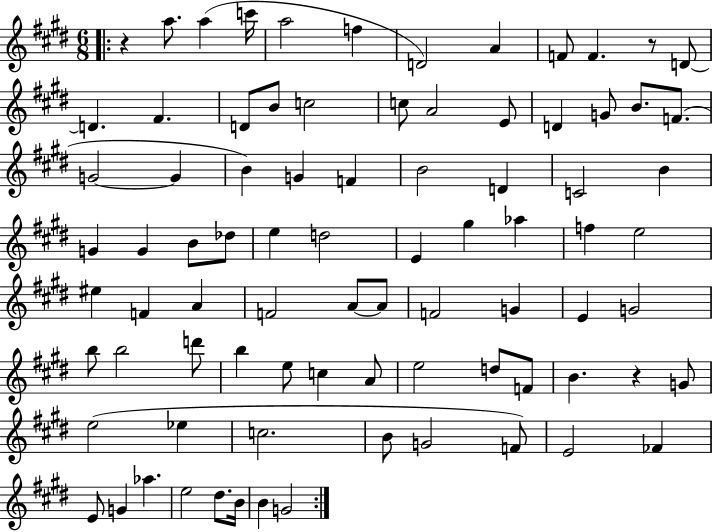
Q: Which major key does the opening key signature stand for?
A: E major